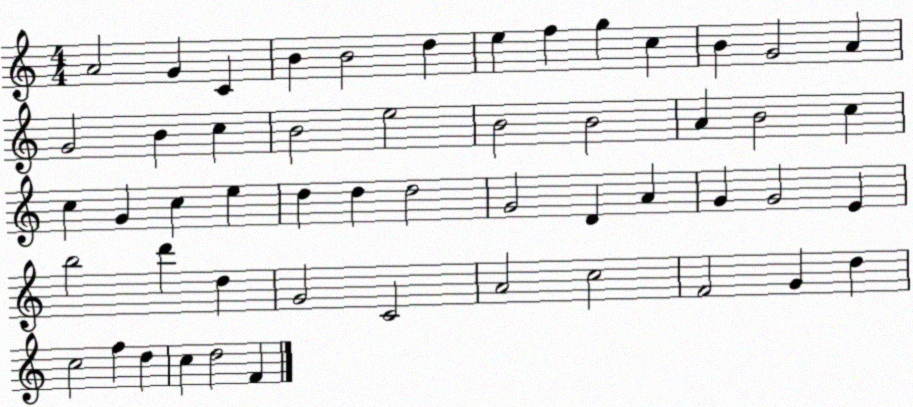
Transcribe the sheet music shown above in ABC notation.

X:1
T:
M:4/4
L:1/8
K:C
A4 G2 C2 | B2 B4 d2 | e2 f2 g2 c2 | B2 G4 A2 |
G4 B2 c2 | B4 e4 | B4 B4 | A2 B4 c2 |
c2 G2 c2 e2 | d2 d2 d4 | G4 D2 A2 | G2 G4 E2 |
b4 d'2 d2 | G4 C4 | A4 c4 | F4 G2 d2 |
c4 f2 d2 | c2 d4 F2 |]